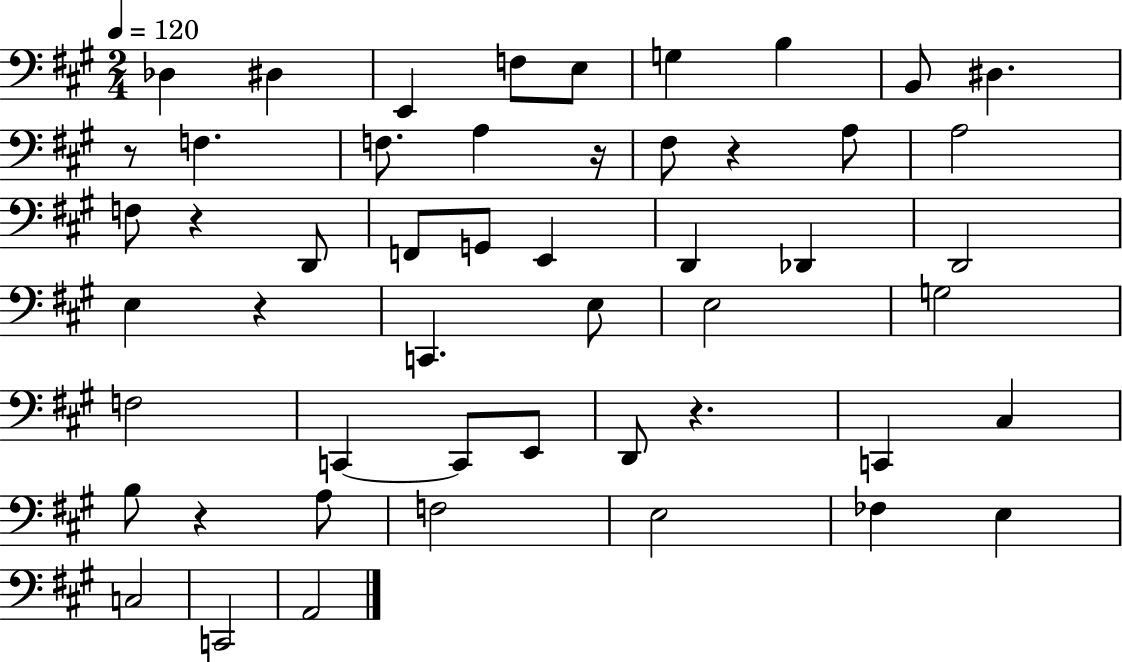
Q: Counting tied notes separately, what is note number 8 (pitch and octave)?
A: B2